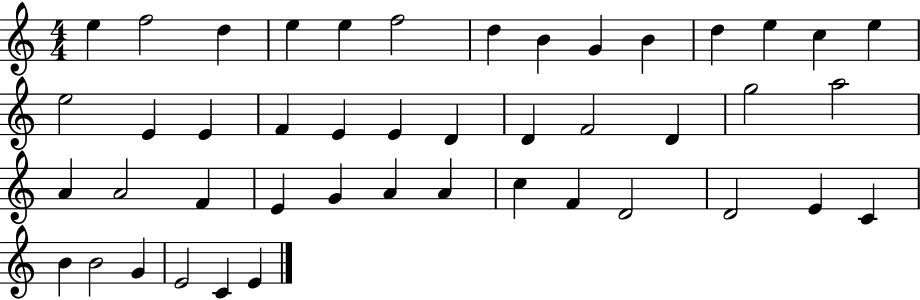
E5/q F5/h D5/q E5/q E5/q F5/h D5/q B4/q G4/q B4/q D5/q E5/q C5/q E5/q E5/h E4/q E4/q F4/q E4/q E4/q D4/q D4/q F4/h D4/q G5/h A5/h A4/q A4/h F4/q E4/q G4/q A4/q A4/q C5/q F4/q D4/h D4/h E4/q C4/q B4/q B4/h G4/q E4/h C4/q E4/q